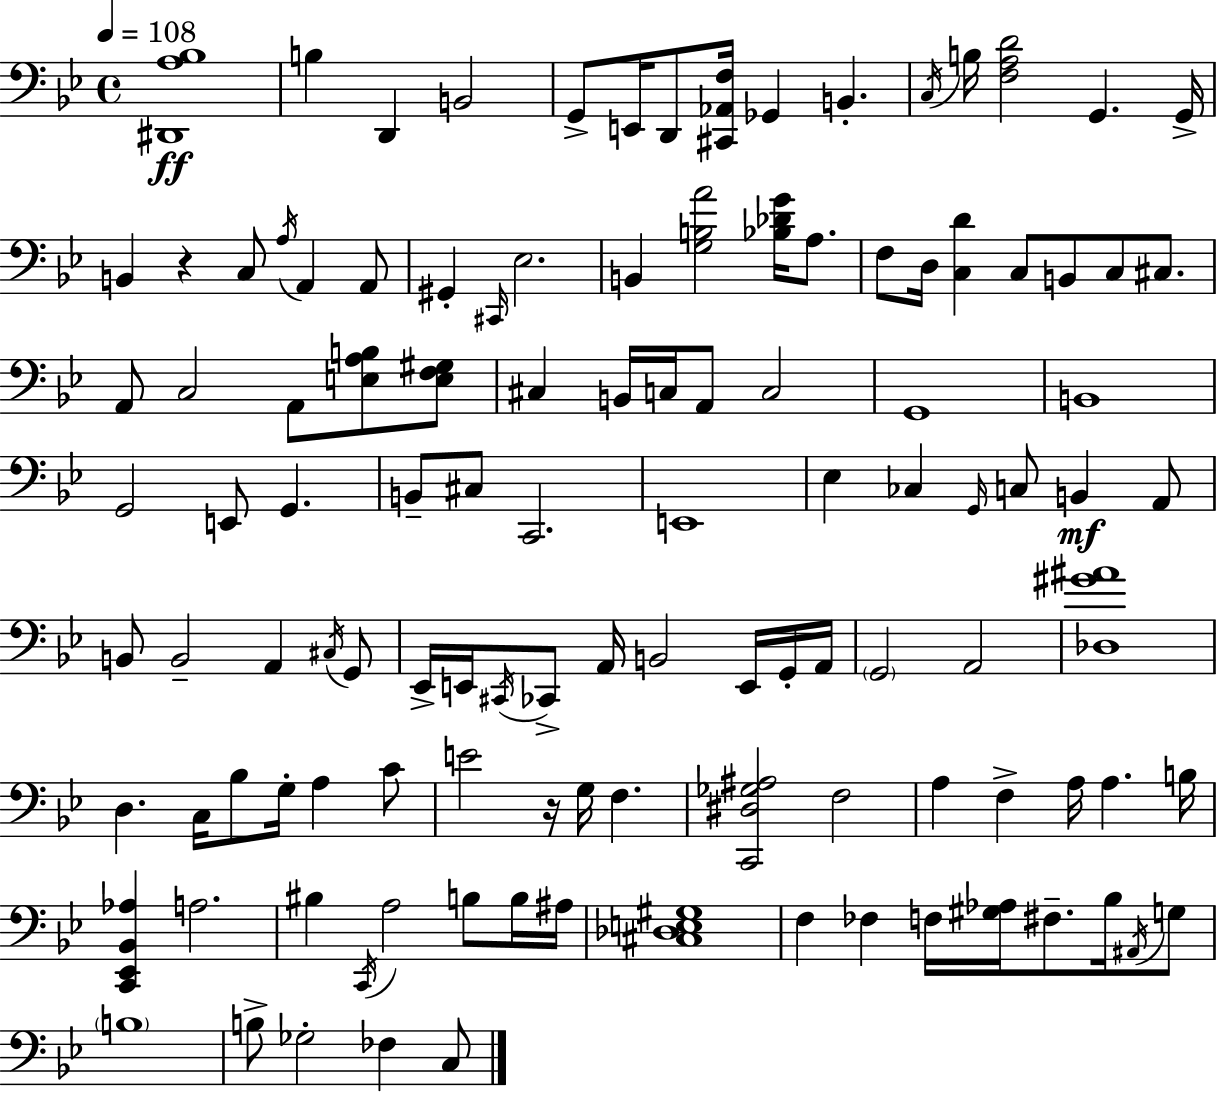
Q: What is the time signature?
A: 4/4